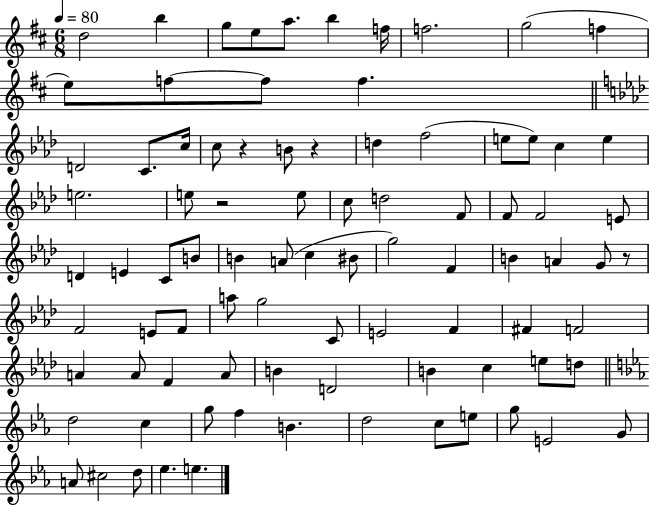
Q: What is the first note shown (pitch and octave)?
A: D5